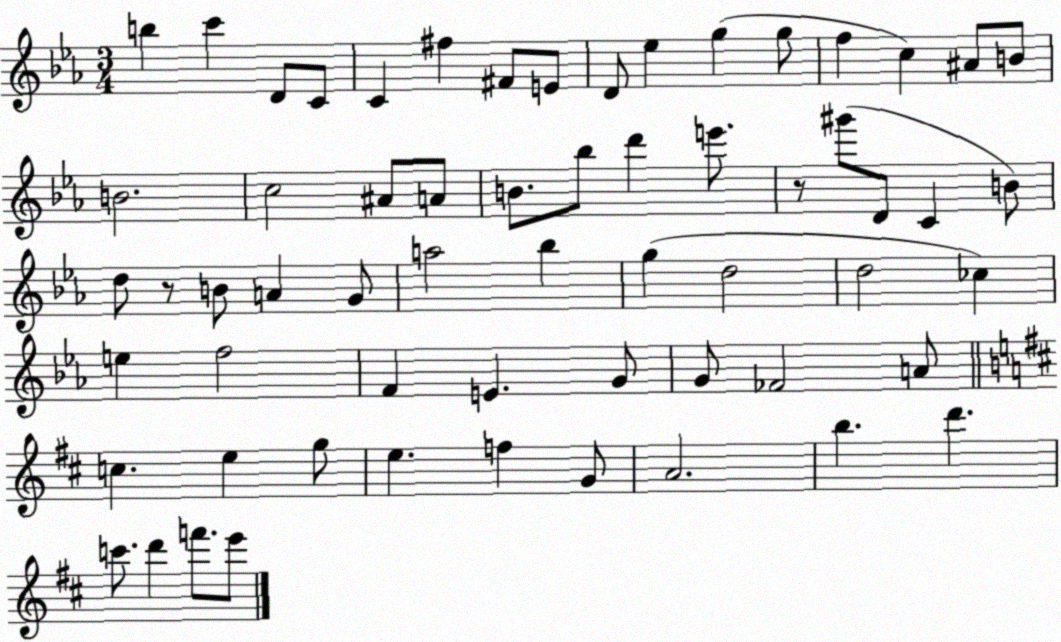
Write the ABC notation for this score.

X:1
T:
M:3/4
L:1/8
K:Eb
=b2 c'2 D C | C2 ^f2 ^F =E | D e2 (g2 g | f2 c2) ^A =B |
=B6 | c4 ^A =A | =B3/2 _b d'2 =e'3/2 | z (^g' D C2 =B) |
d z =B =A2 G | =a4 b2 | (g2 d4 | d4 _c2) |
=e2 f4 | F2 =E3 G | G _F4 =A ||
K:D
=c3 e2 g | e3 =f2 G | A6 | b3 d'3 |
=c'3/2 d'2 =f'3/2 e' |]